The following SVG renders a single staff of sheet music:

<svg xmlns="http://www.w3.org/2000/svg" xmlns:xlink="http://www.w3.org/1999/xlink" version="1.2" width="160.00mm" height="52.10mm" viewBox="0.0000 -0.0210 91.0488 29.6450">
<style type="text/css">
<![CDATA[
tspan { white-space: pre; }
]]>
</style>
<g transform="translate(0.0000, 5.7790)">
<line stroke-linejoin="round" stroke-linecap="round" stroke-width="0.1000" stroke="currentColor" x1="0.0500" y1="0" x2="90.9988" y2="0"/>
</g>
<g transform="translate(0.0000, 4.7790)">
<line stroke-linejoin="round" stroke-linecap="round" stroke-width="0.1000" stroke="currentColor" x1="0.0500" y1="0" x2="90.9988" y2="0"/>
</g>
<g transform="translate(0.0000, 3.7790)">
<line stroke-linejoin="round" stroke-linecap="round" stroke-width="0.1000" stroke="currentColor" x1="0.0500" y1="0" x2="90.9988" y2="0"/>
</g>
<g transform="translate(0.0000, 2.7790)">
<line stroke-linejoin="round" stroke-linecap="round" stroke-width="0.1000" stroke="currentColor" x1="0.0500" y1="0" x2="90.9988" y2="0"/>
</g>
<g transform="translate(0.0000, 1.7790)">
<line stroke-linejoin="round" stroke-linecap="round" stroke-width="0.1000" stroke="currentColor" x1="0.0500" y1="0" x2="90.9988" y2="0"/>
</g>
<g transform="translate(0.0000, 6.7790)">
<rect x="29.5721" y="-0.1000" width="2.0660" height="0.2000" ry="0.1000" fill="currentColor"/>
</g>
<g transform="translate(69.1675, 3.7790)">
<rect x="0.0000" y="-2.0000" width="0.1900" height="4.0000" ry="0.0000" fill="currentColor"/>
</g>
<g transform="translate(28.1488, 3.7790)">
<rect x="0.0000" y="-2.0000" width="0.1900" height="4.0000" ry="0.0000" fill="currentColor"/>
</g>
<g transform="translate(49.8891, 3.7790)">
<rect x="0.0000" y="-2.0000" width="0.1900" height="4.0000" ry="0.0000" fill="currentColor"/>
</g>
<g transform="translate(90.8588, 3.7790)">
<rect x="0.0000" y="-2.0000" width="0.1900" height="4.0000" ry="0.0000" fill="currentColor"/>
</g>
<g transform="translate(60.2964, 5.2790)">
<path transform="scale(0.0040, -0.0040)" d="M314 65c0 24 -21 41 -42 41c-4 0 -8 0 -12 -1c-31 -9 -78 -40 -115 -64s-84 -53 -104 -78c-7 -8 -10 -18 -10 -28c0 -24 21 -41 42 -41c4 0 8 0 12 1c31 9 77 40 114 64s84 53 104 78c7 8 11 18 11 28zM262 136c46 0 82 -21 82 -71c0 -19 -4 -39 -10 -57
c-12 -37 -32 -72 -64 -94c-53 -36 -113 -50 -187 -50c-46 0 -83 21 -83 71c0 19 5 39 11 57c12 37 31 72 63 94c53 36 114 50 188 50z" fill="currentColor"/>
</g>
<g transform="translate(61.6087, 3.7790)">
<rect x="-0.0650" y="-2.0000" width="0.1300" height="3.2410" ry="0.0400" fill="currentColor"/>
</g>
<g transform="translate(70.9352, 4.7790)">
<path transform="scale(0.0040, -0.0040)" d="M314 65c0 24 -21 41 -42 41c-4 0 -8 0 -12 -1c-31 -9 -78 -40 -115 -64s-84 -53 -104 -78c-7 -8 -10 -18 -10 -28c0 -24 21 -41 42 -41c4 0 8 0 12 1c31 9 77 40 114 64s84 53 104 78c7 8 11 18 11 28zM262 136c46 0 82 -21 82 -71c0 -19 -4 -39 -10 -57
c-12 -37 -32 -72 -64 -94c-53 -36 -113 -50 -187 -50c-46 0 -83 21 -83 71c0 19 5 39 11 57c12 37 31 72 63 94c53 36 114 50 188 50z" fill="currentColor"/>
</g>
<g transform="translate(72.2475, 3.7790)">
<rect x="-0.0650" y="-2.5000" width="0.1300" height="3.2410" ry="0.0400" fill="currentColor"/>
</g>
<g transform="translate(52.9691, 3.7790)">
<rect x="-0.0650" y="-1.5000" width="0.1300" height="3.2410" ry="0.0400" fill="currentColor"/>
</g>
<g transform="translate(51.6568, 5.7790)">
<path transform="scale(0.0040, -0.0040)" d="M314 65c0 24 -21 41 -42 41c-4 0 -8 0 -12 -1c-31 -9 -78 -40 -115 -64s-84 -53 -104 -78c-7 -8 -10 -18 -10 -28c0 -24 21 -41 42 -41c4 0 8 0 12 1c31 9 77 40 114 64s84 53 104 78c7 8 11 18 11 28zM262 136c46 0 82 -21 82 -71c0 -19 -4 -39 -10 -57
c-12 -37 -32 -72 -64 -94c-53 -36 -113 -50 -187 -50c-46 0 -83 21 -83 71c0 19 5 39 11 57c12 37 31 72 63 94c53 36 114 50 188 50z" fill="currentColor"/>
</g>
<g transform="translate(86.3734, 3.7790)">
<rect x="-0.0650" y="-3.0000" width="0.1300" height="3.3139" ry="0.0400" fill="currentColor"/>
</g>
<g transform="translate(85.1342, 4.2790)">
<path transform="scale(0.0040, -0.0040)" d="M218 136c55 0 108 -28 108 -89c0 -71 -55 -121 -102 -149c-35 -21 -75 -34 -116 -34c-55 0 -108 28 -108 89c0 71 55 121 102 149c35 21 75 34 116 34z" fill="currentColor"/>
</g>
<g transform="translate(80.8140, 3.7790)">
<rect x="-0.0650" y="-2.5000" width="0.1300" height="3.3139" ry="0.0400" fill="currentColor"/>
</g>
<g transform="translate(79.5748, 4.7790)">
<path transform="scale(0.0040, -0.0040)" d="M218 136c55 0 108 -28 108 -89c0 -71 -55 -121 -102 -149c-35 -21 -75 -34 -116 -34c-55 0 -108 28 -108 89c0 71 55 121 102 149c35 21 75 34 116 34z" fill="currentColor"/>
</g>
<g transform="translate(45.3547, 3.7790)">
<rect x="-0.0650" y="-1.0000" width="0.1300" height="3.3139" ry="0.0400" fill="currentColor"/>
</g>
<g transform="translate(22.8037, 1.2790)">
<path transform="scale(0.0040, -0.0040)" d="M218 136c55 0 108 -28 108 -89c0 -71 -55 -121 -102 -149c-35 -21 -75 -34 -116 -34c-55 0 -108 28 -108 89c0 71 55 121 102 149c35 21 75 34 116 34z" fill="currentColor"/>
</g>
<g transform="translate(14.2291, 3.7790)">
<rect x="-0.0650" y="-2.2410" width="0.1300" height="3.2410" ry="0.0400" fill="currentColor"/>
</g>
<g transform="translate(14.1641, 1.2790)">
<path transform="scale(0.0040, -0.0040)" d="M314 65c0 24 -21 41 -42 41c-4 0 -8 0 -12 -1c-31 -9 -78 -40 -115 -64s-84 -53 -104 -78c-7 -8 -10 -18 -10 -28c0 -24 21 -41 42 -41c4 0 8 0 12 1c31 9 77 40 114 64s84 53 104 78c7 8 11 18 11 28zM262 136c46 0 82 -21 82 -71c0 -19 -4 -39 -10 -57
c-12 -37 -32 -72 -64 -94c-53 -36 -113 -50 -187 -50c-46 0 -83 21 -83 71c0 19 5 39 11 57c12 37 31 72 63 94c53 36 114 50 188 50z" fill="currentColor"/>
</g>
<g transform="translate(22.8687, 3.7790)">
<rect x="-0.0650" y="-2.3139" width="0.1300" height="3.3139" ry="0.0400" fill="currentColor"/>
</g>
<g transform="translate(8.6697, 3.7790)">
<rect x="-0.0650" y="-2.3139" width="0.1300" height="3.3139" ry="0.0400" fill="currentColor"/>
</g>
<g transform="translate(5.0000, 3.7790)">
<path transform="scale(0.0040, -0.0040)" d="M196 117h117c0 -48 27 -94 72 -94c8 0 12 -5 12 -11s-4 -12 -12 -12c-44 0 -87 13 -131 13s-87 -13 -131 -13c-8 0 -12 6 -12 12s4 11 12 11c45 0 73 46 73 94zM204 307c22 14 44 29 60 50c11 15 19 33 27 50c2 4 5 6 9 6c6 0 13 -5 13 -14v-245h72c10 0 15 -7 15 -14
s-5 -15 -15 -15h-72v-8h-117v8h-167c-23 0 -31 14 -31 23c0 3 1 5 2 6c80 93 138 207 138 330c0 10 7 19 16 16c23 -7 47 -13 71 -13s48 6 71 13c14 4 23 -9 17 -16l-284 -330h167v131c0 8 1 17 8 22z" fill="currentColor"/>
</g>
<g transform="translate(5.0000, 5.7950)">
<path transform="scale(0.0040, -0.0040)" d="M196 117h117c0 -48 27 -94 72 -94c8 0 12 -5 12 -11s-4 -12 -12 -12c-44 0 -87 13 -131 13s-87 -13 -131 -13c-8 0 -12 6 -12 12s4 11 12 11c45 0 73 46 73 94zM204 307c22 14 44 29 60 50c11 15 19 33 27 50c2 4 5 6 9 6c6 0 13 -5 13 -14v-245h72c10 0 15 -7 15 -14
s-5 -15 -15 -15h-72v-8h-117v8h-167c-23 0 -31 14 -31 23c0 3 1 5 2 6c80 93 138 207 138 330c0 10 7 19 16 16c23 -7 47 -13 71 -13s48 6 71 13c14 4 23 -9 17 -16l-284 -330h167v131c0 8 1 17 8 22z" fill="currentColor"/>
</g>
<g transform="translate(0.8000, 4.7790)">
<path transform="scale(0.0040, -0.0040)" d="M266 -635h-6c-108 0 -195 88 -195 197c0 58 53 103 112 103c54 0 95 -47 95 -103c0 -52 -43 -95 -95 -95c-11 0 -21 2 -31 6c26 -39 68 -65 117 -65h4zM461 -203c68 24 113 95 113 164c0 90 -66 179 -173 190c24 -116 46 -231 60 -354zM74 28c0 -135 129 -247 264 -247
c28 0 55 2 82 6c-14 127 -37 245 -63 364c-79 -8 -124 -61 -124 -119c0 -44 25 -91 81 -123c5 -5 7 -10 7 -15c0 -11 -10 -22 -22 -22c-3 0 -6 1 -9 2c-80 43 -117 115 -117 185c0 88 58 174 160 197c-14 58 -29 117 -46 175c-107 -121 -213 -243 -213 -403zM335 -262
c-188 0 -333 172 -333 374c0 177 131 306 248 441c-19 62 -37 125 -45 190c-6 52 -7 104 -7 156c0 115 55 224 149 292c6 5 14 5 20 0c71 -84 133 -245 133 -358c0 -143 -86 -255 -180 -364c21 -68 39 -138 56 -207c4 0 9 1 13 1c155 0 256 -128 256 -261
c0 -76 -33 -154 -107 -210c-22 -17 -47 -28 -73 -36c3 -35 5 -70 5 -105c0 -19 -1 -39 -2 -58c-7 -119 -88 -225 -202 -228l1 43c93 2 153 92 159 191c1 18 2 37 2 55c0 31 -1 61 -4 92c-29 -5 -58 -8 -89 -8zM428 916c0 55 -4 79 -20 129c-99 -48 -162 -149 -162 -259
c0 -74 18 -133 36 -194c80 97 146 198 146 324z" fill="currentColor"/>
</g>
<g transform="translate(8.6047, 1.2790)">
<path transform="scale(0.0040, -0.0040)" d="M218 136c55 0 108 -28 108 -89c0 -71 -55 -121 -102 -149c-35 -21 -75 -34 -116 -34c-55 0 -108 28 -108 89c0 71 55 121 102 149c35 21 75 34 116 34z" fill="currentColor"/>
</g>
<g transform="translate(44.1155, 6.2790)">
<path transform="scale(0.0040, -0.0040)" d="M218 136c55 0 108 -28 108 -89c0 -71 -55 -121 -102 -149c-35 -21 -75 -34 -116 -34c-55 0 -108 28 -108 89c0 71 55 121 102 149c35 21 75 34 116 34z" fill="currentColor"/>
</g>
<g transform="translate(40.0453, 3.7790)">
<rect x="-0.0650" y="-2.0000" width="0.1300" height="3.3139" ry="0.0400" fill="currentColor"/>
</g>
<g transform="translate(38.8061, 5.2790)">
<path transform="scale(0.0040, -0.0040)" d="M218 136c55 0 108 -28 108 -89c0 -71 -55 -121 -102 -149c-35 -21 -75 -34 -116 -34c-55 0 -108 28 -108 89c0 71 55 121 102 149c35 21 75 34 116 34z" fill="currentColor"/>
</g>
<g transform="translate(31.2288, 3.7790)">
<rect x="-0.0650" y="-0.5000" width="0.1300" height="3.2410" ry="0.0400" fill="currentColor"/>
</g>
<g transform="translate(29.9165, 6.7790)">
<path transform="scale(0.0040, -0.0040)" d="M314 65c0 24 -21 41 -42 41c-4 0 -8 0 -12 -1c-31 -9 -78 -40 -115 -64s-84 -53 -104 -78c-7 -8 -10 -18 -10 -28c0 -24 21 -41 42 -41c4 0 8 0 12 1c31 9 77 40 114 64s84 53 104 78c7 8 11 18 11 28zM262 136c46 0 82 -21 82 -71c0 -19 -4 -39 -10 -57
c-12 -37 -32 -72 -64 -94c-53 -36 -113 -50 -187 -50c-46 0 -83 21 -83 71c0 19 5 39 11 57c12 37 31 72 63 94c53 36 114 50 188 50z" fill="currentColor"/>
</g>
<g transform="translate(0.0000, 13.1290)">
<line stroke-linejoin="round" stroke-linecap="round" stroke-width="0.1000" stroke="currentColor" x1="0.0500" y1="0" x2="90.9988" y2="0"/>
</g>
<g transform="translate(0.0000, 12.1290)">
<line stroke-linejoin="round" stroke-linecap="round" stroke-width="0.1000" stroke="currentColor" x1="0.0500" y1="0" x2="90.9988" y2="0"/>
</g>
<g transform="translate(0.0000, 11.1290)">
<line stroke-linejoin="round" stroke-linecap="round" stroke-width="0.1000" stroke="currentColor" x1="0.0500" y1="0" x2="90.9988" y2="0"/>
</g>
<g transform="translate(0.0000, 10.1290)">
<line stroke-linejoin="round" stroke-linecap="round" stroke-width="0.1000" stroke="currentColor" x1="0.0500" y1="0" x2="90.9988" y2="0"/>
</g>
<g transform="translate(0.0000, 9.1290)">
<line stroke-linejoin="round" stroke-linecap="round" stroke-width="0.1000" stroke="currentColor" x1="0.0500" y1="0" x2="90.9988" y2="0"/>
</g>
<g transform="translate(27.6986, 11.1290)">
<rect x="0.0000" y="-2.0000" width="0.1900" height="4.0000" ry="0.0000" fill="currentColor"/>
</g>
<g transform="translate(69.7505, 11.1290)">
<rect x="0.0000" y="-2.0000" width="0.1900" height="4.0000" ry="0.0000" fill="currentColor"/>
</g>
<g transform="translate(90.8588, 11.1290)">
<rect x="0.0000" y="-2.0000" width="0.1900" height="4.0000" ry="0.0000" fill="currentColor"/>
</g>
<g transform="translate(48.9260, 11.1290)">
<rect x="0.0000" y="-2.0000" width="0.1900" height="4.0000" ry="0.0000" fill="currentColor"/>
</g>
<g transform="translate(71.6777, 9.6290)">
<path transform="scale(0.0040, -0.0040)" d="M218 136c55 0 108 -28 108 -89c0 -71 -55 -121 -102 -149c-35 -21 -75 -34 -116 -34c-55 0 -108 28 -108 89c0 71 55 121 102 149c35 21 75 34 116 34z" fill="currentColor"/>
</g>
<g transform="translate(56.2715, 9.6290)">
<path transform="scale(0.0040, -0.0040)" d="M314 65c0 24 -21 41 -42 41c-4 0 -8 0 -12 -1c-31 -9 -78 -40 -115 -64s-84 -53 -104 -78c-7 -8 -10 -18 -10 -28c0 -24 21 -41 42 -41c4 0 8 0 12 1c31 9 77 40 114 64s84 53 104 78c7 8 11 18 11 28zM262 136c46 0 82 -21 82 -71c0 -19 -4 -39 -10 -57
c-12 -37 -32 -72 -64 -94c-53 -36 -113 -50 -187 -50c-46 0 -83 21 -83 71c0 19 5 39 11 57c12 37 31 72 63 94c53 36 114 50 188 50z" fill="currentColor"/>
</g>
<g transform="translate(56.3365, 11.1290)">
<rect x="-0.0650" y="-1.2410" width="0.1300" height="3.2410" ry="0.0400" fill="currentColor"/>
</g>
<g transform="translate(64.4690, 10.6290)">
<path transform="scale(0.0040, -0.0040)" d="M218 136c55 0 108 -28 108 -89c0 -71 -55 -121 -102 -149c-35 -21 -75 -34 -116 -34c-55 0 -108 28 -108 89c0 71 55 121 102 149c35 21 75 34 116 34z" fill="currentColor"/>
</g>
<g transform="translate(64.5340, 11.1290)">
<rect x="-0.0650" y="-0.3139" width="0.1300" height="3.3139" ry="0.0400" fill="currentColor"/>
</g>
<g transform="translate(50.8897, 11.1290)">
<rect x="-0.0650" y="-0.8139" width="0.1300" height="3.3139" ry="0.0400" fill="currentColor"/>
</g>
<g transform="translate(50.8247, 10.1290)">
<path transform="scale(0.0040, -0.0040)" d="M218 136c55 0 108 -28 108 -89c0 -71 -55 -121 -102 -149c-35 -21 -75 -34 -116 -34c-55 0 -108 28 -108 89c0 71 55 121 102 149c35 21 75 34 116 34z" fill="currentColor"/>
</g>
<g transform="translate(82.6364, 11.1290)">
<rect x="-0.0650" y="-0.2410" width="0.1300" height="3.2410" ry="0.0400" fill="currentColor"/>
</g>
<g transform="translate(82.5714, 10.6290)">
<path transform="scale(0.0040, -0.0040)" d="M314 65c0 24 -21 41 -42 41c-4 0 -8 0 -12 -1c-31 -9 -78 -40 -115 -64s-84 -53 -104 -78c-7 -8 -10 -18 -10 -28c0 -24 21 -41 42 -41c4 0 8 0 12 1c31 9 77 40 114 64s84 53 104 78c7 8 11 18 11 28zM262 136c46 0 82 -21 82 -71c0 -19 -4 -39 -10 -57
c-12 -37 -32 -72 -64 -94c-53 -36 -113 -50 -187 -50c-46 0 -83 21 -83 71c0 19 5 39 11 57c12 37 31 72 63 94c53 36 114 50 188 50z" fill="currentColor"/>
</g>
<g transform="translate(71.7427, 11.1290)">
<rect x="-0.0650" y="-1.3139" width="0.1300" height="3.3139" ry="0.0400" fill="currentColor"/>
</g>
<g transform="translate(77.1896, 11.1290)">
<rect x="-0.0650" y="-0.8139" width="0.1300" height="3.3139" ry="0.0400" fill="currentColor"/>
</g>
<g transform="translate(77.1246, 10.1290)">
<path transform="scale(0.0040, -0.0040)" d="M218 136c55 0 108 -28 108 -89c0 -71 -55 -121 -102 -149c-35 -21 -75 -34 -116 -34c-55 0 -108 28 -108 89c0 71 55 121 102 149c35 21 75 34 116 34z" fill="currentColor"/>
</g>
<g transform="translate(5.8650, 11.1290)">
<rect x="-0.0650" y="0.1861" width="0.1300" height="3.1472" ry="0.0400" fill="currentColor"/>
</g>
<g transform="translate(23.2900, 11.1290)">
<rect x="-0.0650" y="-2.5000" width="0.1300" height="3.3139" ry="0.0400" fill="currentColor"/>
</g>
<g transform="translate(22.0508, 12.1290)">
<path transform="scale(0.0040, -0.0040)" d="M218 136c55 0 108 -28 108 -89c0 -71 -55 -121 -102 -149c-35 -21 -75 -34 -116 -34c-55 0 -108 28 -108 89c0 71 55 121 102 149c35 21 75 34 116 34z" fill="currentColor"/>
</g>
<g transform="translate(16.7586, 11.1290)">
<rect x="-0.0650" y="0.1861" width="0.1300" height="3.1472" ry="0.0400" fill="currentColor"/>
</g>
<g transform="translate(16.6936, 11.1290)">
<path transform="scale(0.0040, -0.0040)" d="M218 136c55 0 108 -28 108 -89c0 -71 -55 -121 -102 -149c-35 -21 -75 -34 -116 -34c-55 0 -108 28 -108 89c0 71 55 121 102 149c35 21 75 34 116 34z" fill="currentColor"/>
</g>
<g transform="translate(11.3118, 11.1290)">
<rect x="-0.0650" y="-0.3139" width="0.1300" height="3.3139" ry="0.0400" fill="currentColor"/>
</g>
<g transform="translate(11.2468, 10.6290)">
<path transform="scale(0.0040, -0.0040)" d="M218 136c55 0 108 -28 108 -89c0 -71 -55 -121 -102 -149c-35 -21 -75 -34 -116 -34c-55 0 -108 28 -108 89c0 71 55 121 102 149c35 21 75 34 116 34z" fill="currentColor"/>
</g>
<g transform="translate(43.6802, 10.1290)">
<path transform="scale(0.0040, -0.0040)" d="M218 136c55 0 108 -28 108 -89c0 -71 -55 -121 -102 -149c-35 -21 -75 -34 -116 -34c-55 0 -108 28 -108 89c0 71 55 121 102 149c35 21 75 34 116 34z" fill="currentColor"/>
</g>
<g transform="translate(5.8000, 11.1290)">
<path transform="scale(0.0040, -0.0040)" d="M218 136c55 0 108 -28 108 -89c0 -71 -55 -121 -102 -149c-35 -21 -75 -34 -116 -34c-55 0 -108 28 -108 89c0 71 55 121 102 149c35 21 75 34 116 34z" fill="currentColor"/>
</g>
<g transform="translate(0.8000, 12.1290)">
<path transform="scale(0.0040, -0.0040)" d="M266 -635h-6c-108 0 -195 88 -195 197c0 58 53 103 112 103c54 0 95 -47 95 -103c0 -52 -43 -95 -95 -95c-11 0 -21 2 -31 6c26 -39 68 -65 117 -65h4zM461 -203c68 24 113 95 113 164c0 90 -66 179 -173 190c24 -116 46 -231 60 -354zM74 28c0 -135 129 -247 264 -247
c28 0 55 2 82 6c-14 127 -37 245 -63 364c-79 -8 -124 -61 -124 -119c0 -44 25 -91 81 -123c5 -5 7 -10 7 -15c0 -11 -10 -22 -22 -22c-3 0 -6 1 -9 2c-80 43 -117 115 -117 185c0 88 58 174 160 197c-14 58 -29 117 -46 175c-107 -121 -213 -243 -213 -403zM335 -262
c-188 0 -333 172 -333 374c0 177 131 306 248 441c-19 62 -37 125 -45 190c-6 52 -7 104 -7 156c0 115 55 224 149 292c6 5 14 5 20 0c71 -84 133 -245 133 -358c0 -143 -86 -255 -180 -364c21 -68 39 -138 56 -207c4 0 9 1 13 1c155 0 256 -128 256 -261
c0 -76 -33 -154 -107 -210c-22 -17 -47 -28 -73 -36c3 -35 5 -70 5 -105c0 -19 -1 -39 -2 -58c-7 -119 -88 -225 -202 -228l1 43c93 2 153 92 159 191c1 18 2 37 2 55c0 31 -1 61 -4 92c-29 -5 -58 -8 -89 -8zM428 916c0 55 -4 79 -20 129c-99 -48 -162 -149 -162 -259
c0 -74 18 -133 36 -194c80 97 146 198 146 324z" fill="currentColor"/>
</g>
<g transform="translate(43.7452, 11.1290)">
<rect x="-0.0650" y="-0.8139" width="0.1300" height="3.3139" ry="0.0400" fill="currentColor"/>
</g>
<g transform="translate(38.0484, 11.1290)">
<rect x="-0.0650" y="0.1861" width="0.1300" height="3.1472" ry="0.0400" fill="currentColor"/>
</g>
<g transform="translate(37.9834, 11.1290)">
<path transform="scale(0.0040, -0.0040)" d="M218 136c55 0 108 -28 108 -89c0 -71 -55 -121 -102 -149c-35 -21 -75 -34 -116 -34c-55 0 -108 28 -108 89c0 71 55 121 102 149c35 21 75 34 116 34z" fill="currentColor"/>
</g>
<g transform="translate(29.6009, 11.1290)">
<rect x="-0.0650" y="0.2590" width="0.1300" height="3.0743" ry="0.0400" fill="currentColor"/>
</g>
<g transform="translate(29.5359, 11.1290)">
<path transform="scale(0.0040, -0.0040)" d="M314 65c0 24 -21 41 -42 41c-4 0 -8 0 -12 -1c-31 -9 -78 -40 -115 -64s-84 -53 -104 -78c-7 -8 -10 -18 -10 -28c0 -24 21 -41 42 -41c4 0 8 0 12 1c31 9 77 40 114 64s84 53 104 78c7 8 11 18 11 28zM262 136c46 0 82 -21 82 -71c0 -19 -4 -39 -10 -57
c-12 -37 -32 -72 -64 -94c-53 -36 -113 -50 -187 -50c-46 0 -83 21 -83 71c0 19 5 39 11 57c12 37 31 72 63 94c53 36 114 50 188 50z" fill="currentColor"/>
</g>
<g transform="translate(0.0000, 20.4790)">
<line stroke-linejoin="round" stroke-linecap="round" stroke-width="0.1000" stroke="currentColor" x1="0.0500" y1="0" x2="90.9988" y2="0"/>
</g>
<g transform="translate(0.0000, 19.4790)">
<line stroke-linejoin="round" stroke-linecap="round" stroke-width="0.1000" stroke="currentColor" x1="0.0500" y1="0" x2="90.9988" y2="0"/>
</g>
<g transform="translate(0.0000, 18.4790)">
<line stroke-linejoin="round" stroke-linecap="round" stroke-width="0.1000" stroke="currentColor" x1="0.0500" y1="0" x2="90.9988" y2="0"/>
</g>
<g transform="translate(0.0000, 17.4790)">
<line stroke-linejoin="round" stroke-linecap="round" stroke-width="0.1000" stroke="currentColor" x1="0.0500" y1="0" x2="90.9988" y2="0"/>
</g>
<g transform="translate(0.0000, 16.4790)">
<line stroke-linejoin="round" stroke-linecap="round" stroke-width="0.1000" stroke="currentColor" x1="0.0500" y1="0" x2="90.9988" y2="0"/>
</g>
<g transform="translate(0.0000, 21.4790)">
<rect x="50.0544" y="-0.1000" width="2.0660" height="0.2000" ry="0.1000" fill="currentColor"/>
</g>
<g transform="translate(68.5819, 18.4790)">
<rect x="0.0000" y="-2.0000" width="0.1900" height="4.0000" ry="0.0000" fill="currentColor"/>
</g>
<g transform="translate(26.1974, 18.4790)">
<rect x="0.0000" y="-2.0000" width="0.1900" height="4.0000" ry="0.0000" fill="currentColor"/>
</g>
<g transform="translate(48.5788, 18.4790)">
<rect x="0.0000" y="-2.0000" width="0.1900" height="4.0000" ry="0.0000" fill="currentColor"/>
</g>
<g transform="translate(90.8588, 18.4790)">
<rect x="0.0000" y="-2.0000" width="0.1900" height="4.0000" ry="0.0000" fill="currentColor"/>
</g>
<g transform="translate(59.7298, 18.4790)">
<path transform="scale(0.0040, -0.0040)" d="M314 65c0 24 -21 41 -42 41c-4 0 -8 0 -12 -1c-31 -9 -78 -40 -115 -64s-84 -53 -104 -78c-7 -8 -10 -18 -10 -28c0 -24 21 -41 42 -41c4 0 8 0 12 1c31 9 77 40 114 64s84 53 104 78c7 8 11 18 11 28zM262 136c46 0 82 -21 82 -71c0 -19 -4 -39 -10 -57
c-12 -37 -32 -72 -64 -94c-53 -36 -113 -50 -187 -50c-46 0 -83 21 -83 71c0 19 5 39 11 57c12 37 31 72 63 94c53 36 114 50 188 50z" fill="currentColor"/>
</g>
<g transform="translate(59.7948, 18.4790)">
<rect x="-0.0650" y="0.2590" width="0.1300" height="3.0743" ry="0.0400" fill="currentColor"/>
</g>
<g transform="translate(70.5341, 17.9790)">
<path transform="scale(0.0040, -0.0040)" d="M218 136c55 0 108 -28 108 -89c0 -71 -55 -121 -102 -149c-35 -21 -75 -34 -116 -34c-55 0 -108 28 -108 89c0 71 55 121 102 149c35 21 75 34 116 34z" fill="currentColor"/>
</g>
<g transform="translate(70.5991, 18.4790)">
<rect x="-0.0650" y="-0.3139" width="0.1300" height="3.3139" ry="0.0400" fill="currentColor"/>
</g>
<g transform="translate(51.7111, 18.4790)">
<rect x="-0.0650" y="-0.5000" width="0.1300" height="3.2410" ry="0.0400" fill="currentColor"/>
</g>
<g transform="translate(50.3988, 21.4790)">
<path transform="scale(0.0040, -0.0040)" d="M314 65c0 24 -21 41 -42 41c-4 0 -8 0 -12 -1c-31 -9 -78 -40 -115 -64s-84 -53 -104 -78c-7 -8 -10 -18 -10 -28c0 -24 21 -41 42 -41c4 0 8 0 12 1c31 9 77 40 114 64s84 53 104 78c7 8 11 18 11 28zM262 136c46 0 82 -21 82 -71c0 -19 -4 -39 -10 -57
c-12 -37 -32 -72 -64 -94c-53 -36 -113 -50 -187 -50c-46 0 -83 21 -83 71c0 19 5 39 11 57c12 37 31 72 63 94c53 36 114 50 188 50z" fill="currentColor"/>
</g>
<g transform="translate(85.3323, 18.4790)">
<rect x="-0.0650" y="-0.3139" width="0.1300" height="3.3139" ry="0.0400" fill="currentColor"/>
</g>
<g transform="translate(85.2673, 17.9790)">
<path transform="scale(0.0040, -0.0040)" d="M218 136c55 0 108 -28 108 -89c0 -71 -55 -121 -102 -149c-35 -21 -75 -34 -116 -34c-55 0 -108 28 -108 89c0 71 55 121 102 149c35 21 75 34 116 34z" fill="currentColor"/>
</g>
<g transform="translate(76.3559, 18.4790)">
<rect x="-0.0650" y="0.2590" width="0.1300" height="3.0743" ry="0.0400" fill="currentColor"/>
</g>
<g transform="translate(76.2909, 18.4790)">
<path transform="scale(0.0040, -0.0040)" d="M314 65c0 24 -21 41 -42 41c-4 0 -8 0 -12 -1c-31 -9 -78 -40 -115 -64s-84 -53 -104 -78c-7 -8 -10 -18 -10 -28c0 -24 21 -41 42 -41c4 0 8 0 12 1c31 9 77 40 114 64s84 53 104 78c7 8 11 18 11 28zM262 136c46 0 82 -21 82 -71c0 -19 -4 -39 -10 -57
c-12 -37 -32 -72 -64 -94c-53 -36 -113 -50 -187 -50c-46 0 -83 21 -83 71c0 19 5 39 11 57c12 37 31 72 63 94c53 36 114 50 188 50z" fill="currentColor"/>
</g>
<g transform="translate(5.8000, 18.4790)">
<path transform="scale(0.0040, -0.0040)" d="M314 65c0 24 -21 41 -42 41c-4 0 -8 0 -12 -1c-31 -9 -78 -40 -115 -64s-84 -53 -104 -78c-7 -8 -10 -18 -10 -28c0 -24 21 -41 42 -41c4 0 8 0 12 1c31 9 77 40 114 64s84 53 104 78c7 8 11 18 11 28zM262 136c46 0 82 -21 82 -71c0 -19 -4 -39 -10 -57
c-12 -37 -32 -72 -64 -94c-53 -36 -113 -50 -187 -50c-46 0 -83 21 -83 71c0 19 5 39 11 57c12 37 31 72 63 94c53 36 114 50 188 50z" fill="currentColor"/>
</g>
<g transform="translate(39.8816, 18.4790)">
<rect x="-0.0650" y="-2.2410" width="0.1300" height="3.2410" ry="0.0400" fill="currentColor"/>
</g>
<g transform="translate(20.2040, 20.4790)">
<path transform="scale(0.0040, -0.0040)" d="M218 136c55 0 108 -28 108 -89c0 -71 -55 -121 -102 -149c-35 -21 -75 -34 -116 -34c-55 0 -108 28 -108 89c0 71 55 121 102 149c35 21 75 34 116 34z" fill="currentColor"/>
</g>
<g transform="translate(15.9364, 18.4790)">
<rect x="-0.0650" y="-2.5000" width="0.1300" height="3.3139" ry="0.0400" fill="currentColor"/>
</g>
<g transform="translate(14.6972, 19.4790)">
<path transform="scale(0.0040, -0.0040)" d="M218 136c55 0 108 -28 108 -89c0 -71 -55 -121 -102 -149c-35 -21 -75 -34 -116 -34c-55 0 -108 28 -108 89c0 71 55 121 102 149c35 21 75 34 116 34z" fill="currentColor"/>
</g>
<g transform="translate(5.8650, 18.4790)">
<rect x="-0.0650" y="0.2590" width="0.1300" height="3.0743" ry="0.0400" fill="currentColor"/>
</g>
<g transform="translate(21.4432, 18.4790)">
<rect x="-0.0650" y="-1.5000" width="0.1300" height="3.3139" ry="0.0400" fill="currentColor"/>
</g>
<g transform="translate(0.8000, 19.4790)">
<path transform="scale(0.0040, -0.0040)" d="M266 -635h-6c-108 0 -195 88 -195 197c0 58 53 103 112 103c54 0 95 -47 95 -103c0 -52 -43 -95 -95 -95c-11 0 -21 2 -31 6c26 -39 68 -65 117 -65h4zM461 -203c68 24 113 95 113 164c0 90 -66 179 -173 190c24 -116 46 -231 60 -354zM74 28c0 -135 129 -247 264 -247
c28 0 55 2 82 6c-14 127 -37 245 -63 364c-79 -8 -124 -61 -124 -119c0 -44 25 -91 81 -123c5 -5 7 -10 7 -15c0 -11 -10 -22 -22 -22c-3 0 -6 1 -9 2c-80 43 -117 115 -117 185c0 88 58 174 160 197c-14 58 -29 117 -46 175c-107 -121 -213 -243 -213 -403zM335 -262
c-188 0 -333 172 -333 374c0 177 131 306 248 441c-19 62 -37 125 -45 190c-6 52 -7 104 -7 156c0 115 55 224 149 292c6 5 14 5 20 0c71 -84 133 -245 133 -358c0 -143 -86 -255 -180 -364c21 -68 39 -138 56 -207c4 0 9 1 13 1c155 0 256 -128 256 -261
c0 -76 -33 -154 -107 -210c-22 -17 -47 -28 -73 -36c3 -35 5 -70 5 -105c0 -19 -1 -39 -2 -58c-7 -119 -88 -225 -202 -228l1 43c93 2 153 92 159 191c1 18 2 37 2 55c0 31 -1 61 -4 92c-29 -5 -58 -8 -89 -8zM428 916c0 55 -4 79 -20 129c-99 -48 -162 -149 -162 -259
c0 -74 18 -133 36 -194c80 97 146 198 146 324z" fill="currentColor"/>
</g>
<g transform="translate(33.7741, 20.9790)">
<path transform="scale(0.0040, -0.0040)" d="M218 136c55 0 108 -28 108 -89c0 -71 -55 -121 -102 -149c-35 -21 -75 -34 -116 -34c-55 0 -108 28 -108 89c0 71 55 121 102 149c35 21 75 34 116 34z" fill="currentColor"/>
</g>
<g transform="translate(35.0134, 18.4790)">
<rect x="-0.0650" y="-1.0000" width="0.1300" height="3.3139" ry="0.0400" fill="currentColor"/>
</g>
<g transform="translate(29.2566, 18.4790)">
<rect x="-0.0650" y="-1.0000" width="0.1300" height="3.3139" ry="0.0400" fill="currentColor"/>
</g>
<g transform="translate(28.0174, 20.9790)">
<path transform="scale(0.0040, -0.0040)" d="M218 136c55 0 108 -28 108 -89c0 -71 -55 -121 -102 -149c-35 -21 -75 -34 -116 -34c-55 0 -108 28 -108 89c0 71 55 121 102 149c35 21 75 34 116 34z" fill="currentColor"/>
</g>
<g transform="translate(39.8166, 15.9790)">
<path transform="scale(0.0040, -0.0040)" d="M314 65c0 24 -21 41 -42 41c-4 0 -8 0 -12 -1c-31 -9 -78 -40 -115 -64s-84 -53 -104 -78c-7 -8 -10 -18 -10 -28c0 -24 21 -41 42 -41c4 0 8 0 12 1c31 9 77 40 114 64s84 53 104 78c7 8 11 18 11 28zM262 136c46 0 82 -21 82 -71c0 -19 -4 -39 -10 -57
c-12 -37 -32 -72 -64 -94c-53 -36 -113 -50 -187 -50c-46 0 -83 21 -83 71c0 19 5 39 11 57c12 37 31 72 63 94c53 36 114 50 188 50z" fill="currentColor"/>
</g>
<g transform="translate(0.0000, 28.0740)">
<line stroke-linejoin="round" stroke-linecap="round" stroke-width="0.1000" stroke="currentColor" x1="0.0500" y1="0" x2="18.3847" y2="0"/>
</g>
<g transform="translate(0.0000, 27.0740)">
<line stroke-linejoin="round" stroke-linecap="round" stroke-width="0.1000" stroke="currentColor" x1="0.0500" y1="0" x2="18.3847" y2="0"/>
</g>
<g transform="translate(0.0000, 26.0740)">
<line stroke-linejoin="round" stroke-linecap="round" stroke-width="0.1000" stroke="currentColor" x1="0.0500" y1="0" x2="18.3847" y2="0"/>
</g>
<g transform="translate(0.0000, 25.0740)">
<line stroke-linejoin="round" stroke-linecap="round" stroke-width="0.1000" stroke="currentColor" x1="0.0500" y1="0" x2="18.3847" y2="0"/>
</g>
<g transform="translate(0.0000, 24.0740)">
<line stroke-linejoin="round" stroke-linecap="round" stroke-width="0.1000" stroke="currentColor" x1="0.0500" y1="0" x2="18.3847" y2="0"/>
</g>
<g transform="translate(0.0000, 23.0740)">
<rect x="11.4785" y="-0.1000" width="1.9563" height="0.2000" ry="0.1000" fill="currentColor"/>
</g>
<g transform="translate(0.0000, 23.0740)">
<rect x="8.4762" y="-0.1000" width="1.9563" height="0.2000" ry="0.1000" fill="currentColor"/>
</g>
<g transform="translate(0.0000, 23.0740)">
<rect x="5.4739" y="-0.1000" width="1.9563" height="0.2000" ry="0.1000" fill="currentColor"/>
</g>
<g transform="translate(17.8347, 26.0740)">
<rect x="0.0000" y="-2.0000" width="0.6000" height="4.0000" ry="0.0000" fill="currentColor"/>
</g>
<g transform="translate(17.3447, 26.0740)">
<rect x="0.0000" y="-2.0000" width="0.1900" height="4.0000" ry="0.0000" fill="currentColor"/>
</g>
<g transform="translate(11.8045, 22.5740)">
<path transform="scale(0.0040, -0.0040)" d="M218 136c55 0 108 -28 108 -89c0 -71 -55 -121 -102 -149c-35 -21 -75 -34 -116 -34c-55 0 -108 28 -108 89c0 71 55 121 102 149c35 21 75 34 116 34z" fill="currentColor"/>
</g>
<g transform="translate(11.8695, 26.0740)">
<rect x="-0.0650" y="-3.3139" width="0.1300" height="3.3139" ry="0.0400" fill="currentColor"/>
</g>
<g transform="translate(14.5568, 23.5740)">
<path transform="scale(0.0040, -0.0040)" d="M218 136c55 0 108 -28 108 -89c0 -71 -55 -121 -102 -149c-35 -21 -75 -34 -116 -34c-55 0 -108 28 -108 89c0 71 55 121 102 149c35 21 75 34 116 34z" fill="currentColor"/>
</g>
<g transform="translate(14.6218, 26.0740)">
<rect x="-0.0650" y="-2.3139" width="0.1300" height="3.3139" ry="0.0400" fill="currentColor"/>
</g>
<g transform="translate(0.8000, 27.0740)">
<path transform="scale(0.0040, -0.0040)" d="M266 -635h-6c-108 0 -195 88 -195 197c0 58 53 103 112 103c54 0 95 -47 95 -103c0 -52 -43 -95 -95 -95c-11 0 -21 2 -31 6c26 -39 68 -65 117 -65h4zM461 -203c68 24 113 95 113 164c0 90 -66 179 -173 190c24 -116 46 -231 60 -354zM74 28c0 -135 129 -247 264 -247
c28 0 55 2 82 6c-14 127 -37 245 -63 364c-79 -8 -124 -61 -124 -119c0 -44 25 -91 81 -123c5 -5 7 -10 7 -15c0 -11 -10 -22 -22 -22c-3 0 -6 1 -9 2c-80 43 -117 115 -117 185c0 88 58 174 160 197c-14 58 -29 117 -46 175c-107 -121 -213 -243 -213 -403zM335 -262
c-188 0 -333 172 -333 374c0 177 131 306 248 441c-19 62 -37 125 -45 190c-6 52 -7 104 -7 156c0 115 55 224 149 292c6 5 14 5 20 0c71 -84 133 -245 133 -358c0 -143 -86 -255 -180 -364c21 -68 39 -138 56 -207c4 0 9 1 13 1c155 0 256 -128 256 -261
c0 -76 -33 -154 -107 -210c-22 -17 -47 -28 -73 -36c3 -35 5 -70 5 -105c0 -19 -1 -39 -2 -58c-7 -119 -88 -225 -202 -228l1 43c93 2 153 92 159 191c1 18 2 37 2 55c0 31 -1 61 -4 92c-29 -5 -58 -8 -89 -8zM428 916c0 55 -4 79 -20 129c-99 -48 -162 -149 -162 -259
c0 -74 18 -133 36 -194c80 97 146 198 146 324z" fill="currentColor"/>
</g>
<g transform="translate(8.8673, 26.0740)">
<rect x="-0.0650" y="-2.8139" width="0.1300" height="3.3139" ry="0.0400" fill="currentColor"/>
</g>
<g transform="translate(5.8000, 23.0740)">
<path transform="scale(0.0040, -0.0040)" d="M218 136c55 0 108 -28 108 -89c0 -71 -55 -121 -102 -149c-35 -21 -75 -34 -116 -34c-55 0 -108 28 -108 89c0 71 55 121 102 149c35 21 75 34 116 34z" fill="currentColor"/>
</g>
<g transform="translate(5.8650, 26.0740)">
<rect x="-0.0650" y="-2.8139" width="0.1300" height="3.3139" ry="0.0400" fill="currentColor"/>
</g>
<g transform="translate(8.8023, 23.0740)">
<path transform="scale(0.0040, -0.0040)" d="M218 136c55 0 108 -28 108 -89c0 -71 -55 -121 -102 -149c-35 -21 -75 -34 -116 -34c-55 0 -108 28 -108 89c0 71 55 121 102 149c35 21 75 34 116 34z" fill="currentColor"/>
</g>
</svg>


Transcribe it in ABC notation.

X:1
T:
M:4/4
L:1/8
K:C
g2 g4 g2 | C4 F2 D2 | E4 F4 | G4 G2 A2 |
B2 c2 B2 G2 | B4 B2 d2 | d2 e4 c2 | e2 d2 c4 |
B4 G2 E2 | D2 D2 g4 | C4 B4 | c2 B4 c2 |
a2 a2 b2 g2 |]